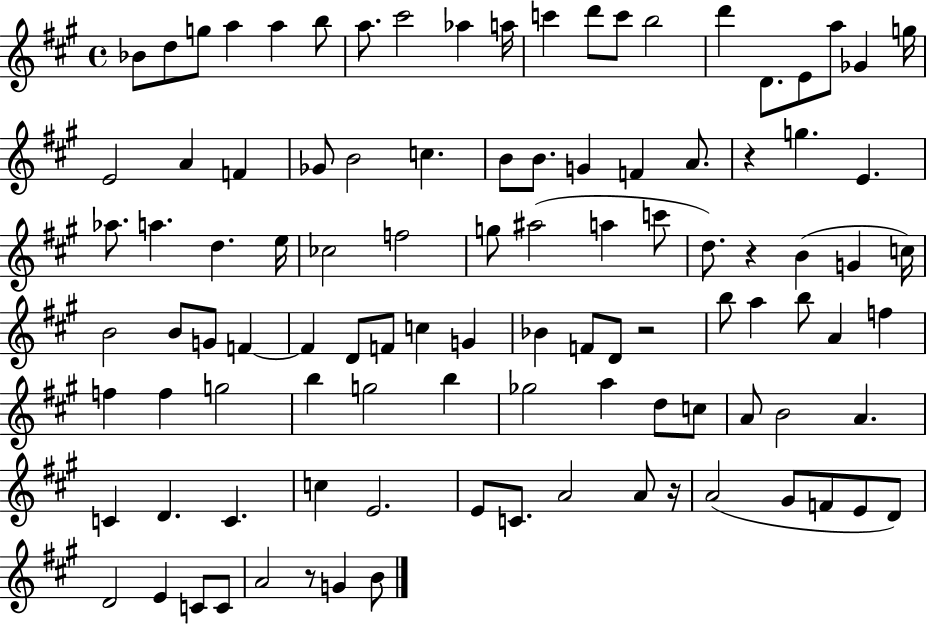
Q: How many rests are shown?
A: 5